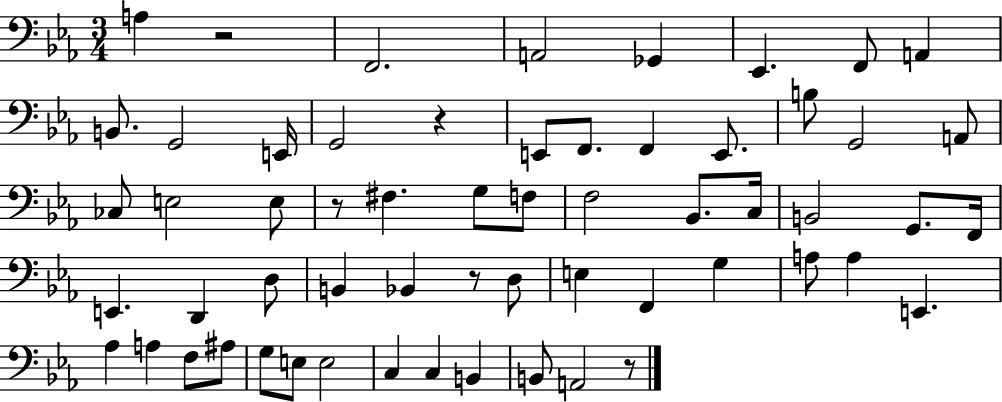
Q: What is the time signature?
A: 3/4